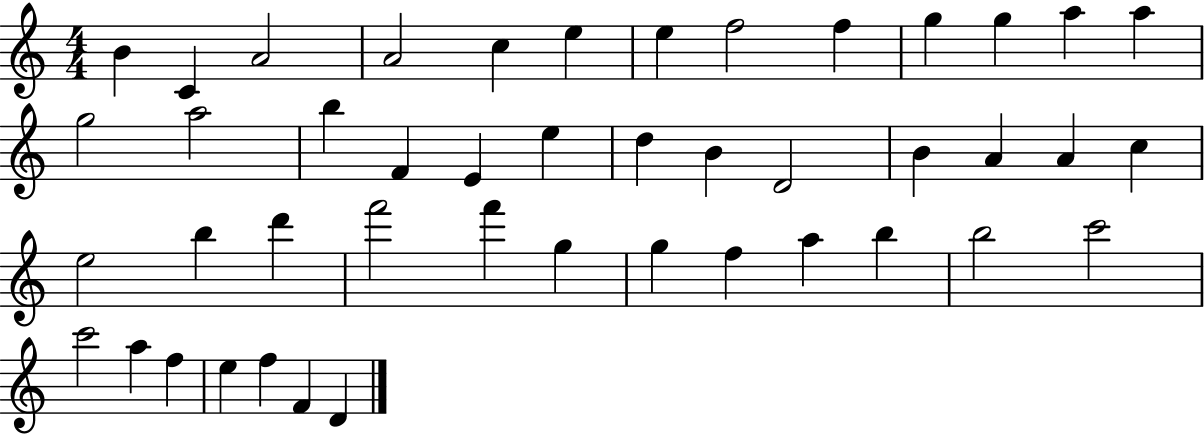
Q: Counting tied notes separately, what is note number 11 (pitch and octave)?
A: G5